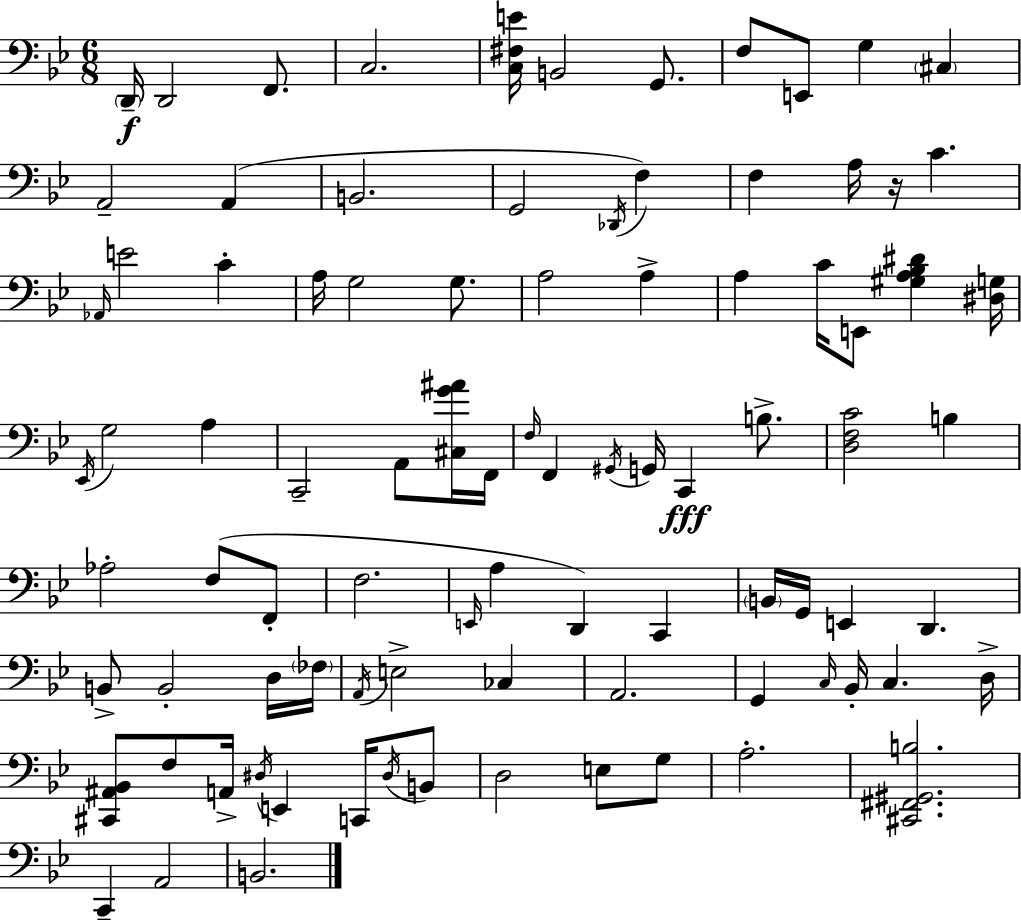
X:1
T:
M:6/8
L:1/8
K:Gm clef=bass
!f!!tenuto!D,,/2 D,,4 F,,3/2 | C,6 | [C,^F,=E]/2 =B,,4 G,,3/2 | F, =E,, G,2 ^C,2 |
!tenuto!A,,4 (A,,2 | =B,,6 | G,,4 {/_D,,/2} F,2) | F,2 A,/2 z/2 C3 |
{_A,,/2} =E4 .C2 | A,/2 G,4 G,3/2 | A,4 !accent!A,2 | A,2 C/2 =E,, [^G,A,B,^D]2 [^D,=G,]/2 |
{/E,,/2} G,4 A,2 | !tenuto!C,,4 A,, [^C,G^A]/2 F,,/2 | {F,/2} F,,2 {/^G,,/2} =G,,/2 !fff!C,,2 !accent!=B,3/2 | [D,F,C]4 =B,2 |
._A,4 (F, .F,, | F,6 | {=E,,/2} A,2 D,,2) C,,2 | =B,,/2 G,,/2 =E,,2 D,,3 |
!accent!=B,, .=B,,4 D,/2 _F,/2 | {/A,,/2} !accent!=E,4 _C,2 | A,,6 | G,,2 {C,/2} .B,,/2 C,3 !accent!D,/2 |
[^C,,^A,,B,,] F, !accent!=A,,/2 {/^D,/2} =E,,2 =C,,/2 {/^D,/2} =B,, | D,4 =E, G, | .A,6 | [^C,,^F,,^G,,=B,]6 |
!tenuto!C,,2 A,,4 | =B,,6 |]